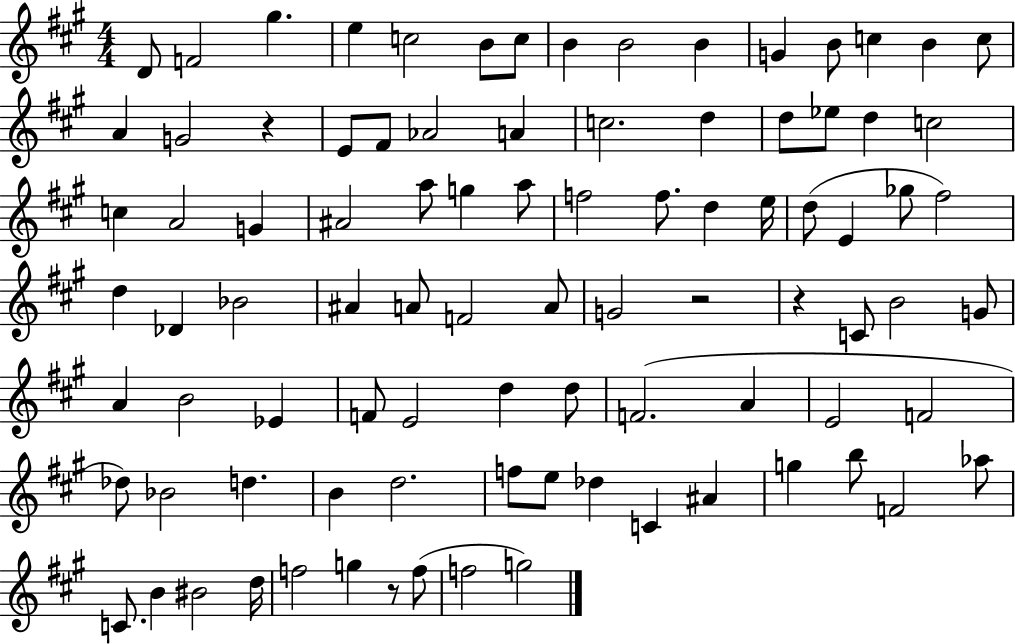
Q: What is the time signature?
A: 4/4